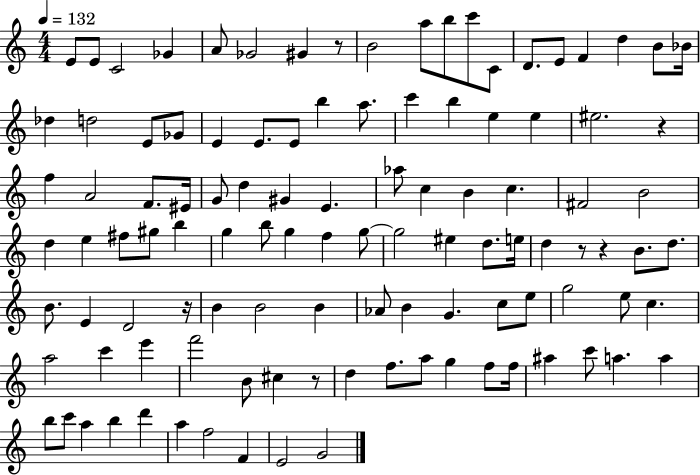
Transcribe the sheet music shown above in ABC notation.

X:1
T:
M:4/4
L:1/8
Q:1/4=132
K:C
E E C4 _G2 | A _G4 ^G2 z | B4 a b c' C | D3/2 E F2 d2 B _B/2 |
_d2 =d4 E _G | E2 E3/2 E b2 a3/2 | c'2 b2 e2 e2 | ^e6 z2 |
f2 A4 F3/2 ^E/2 | G d2 ^G2 E3 | _a c2 B2 c3 | ^F4 B4 |
d2 e2 ^f ^g b2 | g2 b g2 f2 g- | g4 ^e2 d3/2 =e/2 | d2 z z2 B3/2 d3/2 |
B3/2 E2 D4 z/2 | B2 B4 B2 | _A B2 G3 c e | g4 e c3 |
a4 c'2 e'2 | f'4 B ^c2 z | d2 f3/2 a g2 f f/2 | ^a2 c' =a3 =a2 |
b c' a2 b2 d'2 | a2 f4 F2 | E4 G4 |]